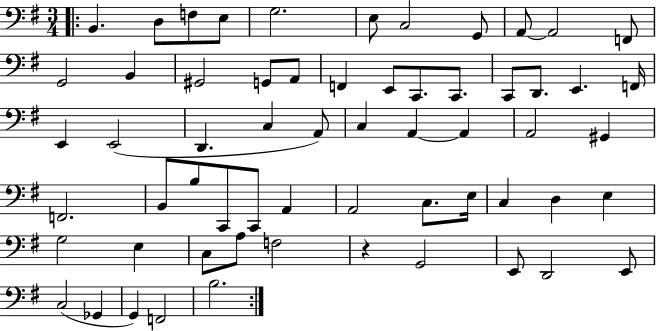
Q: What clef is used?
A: bass